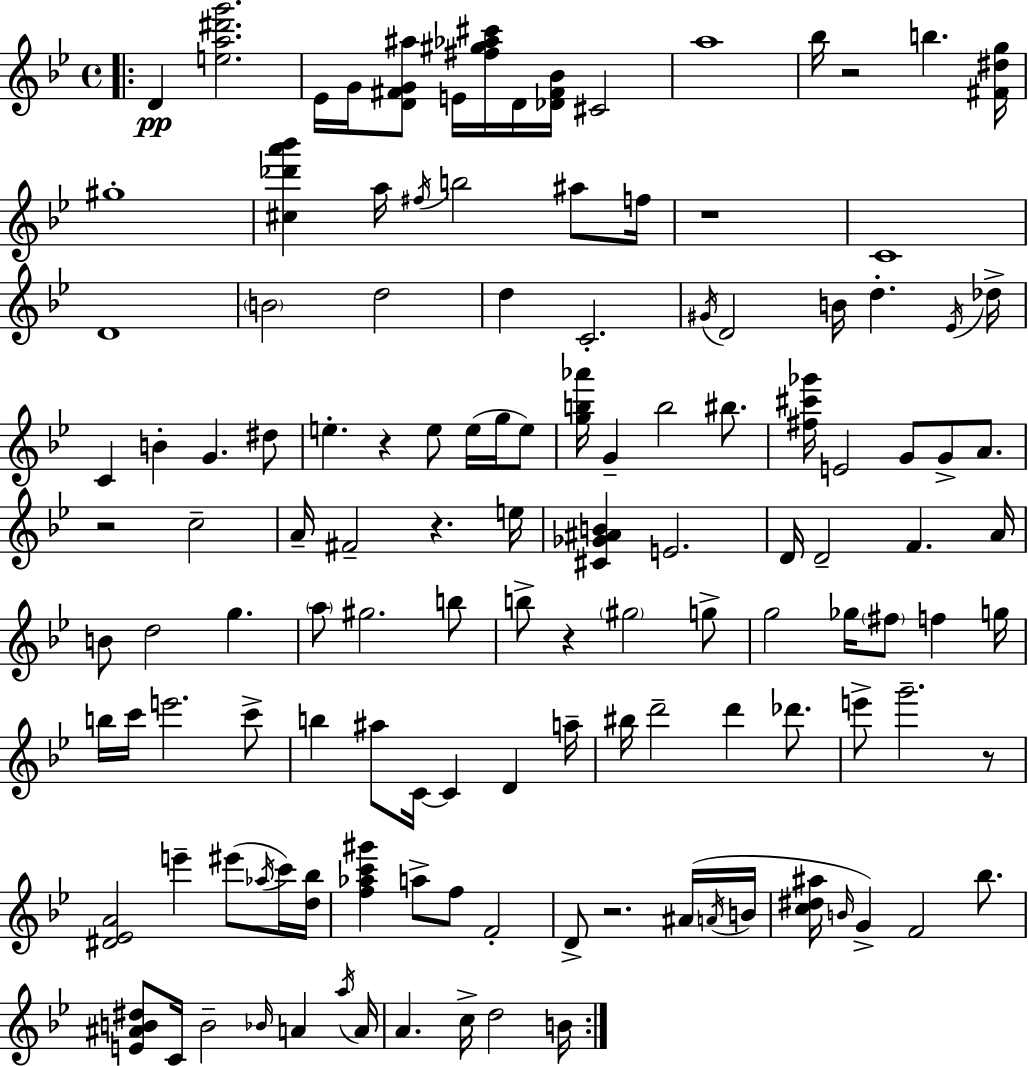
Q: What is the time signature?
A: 4/4